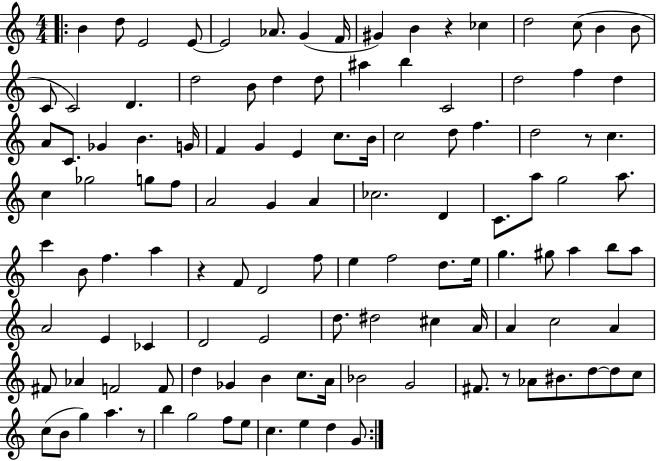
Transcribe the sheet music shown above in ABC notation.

X:1
T:
M:4/4
L:1/8
K:C
|: B2 d E4 E- | E4 _A3/2 (G2 F/2 | ^G2) B2 z2 _c2 | d4 (c B2 B |
C C4) D3 | d4 B d2 d | ^a2 b2 C4 | d4 f2 d2 |
A C3/2 _G2 B3 =G/2 | F2 G2 E2 c3/2 B/2 | c4 d f3 | d4 z c3 |
c2 _g4 =g f | A4 G2 A2 | _c6 D2 | C3/2 a g4 a3/2 |
c'2 B f3 a2 | z2 F D4 f | e2 f4 d3/2 e/2 | g3 ^g a2 b a |
A4 E2 _C2 | D4 E4 | d3/2 ^d4 ^c2 A/2 | A2 c4 A2 |
^F _A2 =F4 =F | d2 _G2 B2 c3/2 A/2 | _B4 G4 | ^F3/2 z _A ^B3/2 d- d c |
(c B g2) a3 z | b2 g4 f e | c3 e2 d2 G :|